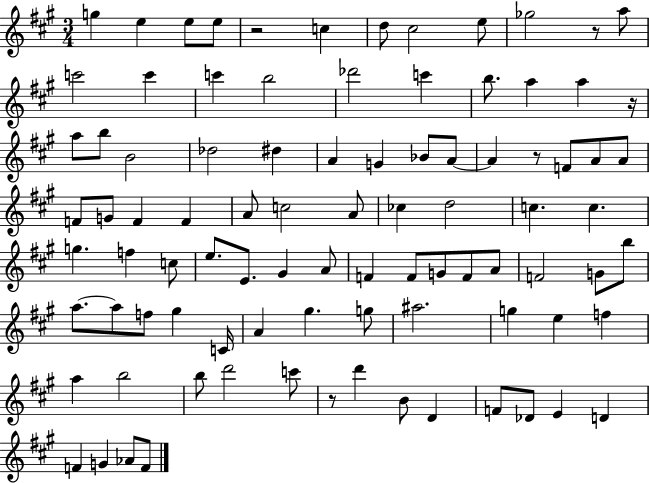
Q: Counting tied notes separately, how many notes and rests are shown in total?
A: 91